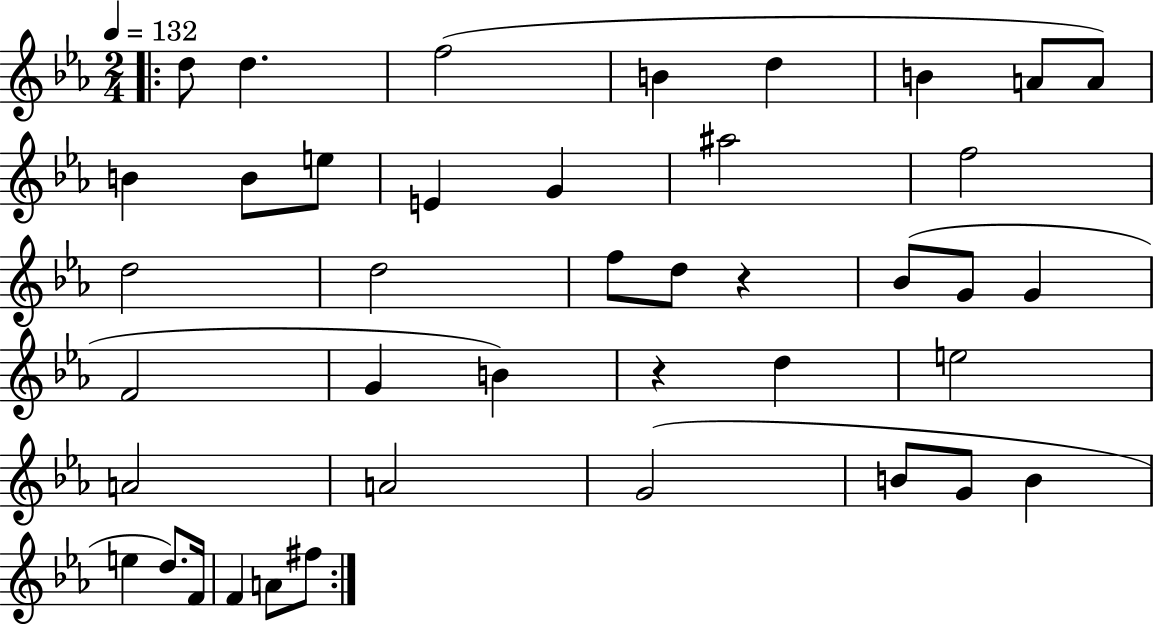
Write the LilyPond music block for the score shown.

{
  \clef treble
  \numericTimeSignature
  \time 2/4
  \key ees \major
  \tempo 4 = 132
  \repeat volta 2 { \bar ".|:" d''8 d''4. | f''2( | b'4 d''4 | b'4 a'8 a'8) | \break b'4 b'8 e''8 | e'4 g'4 | ais''2 | f''2 | \break d''2 | d''2 | f''8 d''8 r4 | bes'8( g'8 g'4 | \break f'2 | g'4 b'4) | r4 d''4 | e''2 | \break a'2 | a'2 | g'2( | b'8 g'8 b'4 | \break e''4 d''8.) f'16 | f'4 a'8 fis''8 | }
}